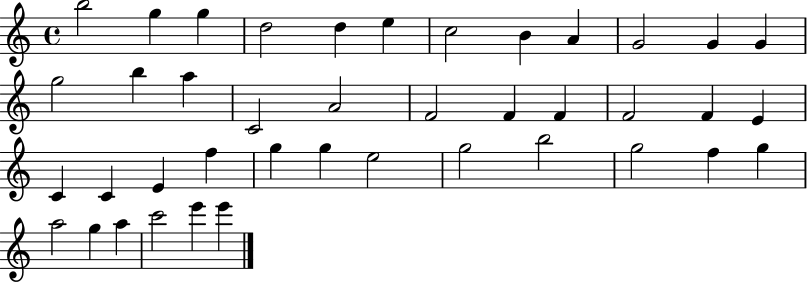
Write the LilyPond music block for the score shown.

{
  \clef treble
  \time 4/4
  \defaultTimeSignature
  \key c \major
  b''2 g''4 g''4 | d''2 d''4 e''4 | c''2 b'4 a'4 | g'2 g'4 g'4 | \break g''2 b''4 a''4 | c'2 a'2 | f'2 f'4 f'4 | f'2 f'4 e'4 | \break c'4 c'4 e'4 f''4 | g''4 g''4 e''2 | g''2 b''2 | g''2 f''4 g''4 | \break a''2 g''4 a''4 | c'''2 e'''4 e'''4 | \bar "|."
}